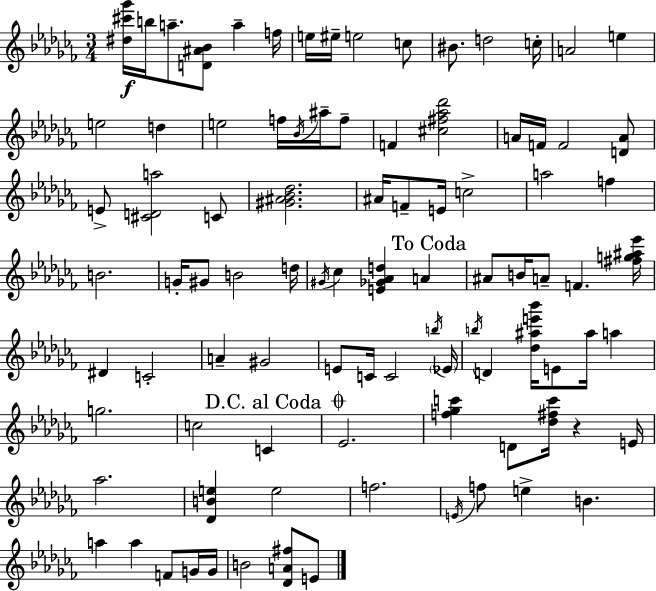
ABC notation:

X:1
T:
M:3/4
L:1/8
K:Abm
!f![^d^c'g']/2 =b/2 !tenuto!=a3/2 [=D^A_B] !tenuto!=a2 =f/2 | =e/2 !tenuto!^e/2 =e4 =c | ^B3/2 =d4 .=c/2 | =A4 =e2 |
=e4 =d2 | =e4 =f/2 {/B/2} !tenuto!^a/2 !tenuto!=f | =F2 [^c^fad']4 | =A/2 =F/2 =F4 [=D=A] |
!accent!=E [^C=D=a]4 =C | [^G^ABd]6 | ^A/2 !tenuto!=F =E/2 !accent!=c4 | =a4 =f2 |
=B6 | .=G/2 ^G =B4 =d/2 | {/^G/2} c2 [=E_GA=d]2 =A2 "^To Coda"| ^A =B/2 !tenuto!=A =F3 [^f=g^ae']/2 |
^D2 .=C4 | !tenuto!=A2 ^G4 | =E =C/2 =C4 {/=b/2} _E/2 | {/=b/2} =D2 [_d^a=e'_b']/2 =E ^a/2 =a2 |
=g6 | =c4 =C2 "^D.C. al Coda"| !coda!E6 | [=fg=c']2 =D [_d^f=c']/2 z2 =E/2 |
a6 | [D=B=e]2 =e4 | =f6 | {/=E/2} =f !accent!=e2 =B3 |
=a2 =a2 =F =G/2 =G/2 | =B4 [D=A^f] =E |]